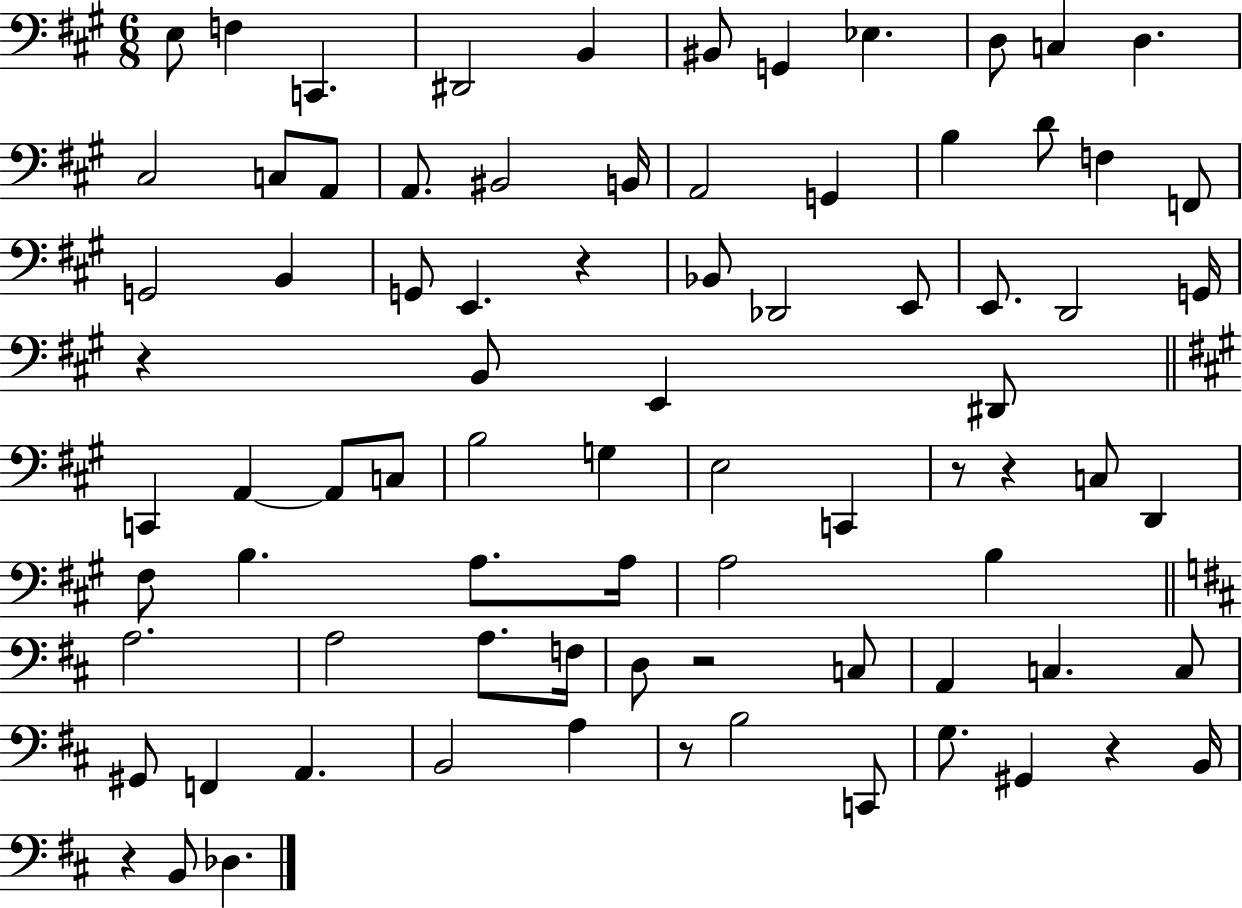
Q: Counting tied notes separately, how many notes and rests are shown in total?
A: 81